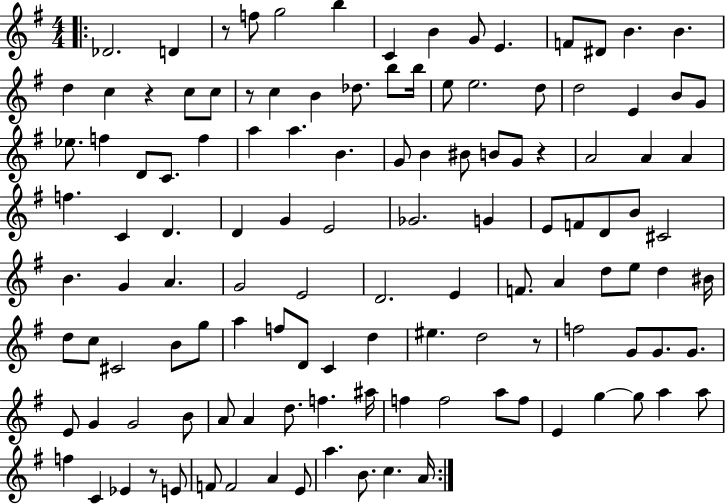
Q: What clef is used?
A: treble